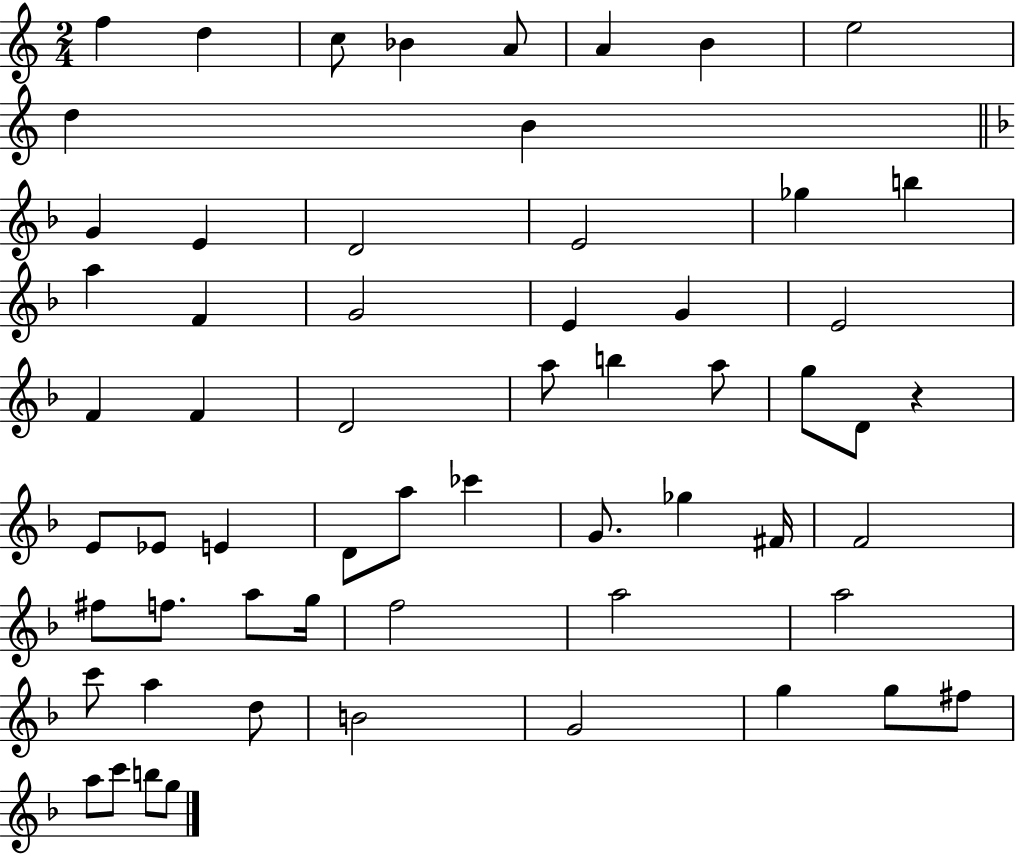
X:1
T:
M:2/4
L:1/8
K:C
f2 d2 | c _B2 A | A2 B2 | e4 |
d2 B2 ||
K:F
G2 E2 | D4 | E4 | _g2 =b2 |
a2 F2 | G4 | E2 G2 | E4 |
F2 F2 | D4 | a =b2 a | g D z2 |
E _E =E2 | D a _c'2 | G3/2 _g2 ^F/2 | F4 |
^f =f3/2 a g/2 | f4 | a4 | a4 |
c' a2 d | =B4 | G4 | g2 g ^f |
a c' =b g |]